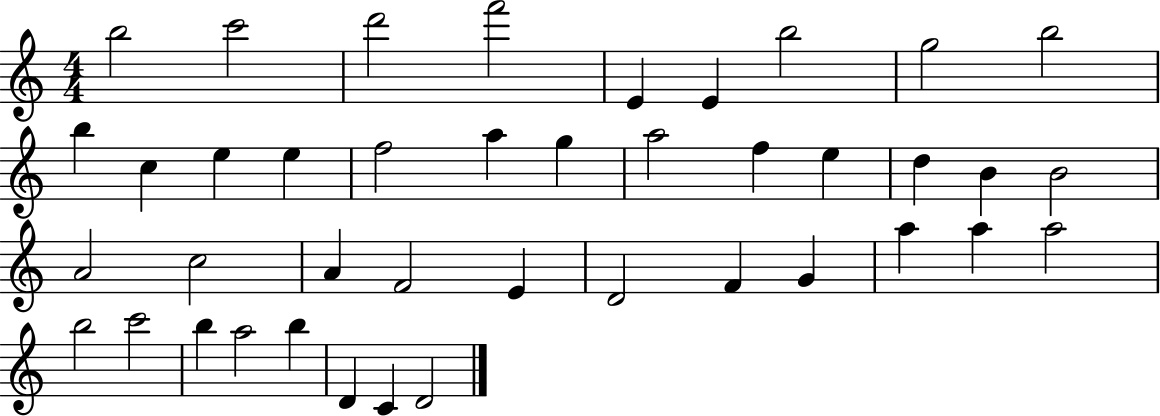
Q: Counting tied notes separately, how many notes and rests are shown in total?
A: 41